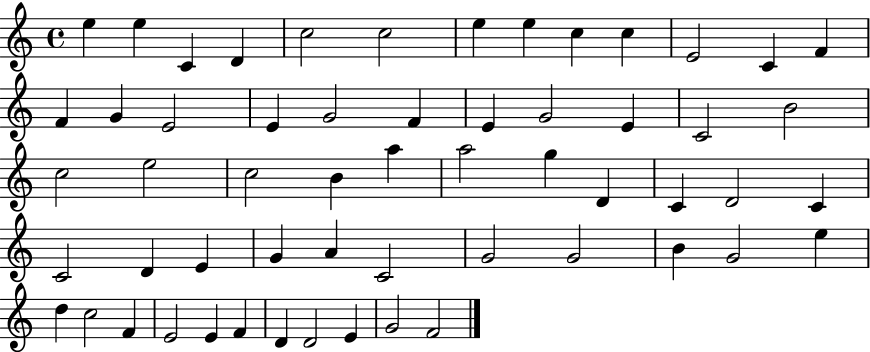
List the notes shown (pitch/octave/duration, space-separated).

E5/q E5/q C4/q D4/q C5/h C5/h E5/q E5/q C5/q C5/q E4/h C4/q F4/q F4/q G4/q E4/h E4/q G4/h F4/q E4/q G4/h E4/q C4/h B4/h C5/h E5/h C5/h B4/q A5/q A5/h G5/q D4/q C4/q D4/h C4/q C4/h D4/q E4/q G4/q A4/q C4/h G4/h G4/h B4/q G4/h E5/q D5/q C5/h F4/q E4/h E4/q F4/q D4/q D4/h E4/q G4/h F4/h